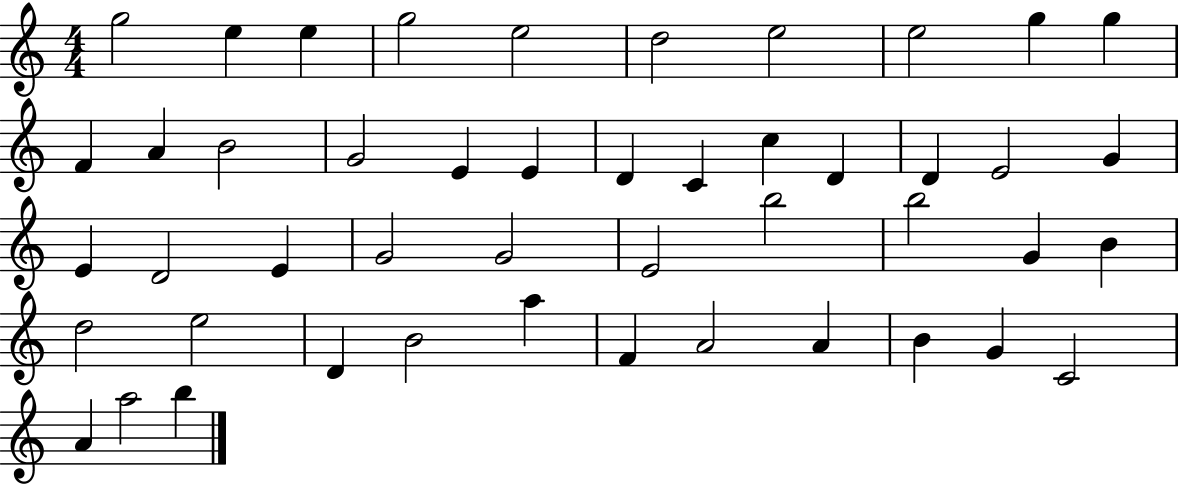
X:1
T:
M:4/4
L:1/8
K:C
g4 e2 e2 | g4 e4 | d4 e4 | e4 g2 g2 |
F2 A2 B4 | G4 E2 E2 | D2 C2 c2 D2 | D2 E4 G2 |
E2 D4 E2 | G4 G4 | E4 b4 | b4 G2 B2 |
d4 e4 | D2 B4 a2 | F2 A4 A2 | B2 G2 C4 |
A2 a4 b2 |]